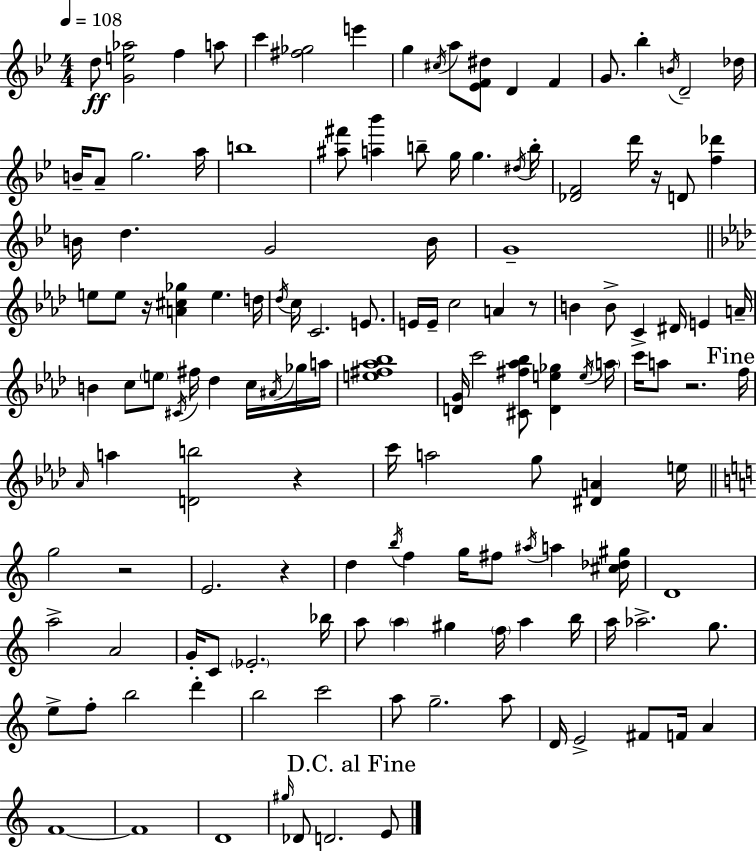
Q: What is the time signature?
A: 4/4